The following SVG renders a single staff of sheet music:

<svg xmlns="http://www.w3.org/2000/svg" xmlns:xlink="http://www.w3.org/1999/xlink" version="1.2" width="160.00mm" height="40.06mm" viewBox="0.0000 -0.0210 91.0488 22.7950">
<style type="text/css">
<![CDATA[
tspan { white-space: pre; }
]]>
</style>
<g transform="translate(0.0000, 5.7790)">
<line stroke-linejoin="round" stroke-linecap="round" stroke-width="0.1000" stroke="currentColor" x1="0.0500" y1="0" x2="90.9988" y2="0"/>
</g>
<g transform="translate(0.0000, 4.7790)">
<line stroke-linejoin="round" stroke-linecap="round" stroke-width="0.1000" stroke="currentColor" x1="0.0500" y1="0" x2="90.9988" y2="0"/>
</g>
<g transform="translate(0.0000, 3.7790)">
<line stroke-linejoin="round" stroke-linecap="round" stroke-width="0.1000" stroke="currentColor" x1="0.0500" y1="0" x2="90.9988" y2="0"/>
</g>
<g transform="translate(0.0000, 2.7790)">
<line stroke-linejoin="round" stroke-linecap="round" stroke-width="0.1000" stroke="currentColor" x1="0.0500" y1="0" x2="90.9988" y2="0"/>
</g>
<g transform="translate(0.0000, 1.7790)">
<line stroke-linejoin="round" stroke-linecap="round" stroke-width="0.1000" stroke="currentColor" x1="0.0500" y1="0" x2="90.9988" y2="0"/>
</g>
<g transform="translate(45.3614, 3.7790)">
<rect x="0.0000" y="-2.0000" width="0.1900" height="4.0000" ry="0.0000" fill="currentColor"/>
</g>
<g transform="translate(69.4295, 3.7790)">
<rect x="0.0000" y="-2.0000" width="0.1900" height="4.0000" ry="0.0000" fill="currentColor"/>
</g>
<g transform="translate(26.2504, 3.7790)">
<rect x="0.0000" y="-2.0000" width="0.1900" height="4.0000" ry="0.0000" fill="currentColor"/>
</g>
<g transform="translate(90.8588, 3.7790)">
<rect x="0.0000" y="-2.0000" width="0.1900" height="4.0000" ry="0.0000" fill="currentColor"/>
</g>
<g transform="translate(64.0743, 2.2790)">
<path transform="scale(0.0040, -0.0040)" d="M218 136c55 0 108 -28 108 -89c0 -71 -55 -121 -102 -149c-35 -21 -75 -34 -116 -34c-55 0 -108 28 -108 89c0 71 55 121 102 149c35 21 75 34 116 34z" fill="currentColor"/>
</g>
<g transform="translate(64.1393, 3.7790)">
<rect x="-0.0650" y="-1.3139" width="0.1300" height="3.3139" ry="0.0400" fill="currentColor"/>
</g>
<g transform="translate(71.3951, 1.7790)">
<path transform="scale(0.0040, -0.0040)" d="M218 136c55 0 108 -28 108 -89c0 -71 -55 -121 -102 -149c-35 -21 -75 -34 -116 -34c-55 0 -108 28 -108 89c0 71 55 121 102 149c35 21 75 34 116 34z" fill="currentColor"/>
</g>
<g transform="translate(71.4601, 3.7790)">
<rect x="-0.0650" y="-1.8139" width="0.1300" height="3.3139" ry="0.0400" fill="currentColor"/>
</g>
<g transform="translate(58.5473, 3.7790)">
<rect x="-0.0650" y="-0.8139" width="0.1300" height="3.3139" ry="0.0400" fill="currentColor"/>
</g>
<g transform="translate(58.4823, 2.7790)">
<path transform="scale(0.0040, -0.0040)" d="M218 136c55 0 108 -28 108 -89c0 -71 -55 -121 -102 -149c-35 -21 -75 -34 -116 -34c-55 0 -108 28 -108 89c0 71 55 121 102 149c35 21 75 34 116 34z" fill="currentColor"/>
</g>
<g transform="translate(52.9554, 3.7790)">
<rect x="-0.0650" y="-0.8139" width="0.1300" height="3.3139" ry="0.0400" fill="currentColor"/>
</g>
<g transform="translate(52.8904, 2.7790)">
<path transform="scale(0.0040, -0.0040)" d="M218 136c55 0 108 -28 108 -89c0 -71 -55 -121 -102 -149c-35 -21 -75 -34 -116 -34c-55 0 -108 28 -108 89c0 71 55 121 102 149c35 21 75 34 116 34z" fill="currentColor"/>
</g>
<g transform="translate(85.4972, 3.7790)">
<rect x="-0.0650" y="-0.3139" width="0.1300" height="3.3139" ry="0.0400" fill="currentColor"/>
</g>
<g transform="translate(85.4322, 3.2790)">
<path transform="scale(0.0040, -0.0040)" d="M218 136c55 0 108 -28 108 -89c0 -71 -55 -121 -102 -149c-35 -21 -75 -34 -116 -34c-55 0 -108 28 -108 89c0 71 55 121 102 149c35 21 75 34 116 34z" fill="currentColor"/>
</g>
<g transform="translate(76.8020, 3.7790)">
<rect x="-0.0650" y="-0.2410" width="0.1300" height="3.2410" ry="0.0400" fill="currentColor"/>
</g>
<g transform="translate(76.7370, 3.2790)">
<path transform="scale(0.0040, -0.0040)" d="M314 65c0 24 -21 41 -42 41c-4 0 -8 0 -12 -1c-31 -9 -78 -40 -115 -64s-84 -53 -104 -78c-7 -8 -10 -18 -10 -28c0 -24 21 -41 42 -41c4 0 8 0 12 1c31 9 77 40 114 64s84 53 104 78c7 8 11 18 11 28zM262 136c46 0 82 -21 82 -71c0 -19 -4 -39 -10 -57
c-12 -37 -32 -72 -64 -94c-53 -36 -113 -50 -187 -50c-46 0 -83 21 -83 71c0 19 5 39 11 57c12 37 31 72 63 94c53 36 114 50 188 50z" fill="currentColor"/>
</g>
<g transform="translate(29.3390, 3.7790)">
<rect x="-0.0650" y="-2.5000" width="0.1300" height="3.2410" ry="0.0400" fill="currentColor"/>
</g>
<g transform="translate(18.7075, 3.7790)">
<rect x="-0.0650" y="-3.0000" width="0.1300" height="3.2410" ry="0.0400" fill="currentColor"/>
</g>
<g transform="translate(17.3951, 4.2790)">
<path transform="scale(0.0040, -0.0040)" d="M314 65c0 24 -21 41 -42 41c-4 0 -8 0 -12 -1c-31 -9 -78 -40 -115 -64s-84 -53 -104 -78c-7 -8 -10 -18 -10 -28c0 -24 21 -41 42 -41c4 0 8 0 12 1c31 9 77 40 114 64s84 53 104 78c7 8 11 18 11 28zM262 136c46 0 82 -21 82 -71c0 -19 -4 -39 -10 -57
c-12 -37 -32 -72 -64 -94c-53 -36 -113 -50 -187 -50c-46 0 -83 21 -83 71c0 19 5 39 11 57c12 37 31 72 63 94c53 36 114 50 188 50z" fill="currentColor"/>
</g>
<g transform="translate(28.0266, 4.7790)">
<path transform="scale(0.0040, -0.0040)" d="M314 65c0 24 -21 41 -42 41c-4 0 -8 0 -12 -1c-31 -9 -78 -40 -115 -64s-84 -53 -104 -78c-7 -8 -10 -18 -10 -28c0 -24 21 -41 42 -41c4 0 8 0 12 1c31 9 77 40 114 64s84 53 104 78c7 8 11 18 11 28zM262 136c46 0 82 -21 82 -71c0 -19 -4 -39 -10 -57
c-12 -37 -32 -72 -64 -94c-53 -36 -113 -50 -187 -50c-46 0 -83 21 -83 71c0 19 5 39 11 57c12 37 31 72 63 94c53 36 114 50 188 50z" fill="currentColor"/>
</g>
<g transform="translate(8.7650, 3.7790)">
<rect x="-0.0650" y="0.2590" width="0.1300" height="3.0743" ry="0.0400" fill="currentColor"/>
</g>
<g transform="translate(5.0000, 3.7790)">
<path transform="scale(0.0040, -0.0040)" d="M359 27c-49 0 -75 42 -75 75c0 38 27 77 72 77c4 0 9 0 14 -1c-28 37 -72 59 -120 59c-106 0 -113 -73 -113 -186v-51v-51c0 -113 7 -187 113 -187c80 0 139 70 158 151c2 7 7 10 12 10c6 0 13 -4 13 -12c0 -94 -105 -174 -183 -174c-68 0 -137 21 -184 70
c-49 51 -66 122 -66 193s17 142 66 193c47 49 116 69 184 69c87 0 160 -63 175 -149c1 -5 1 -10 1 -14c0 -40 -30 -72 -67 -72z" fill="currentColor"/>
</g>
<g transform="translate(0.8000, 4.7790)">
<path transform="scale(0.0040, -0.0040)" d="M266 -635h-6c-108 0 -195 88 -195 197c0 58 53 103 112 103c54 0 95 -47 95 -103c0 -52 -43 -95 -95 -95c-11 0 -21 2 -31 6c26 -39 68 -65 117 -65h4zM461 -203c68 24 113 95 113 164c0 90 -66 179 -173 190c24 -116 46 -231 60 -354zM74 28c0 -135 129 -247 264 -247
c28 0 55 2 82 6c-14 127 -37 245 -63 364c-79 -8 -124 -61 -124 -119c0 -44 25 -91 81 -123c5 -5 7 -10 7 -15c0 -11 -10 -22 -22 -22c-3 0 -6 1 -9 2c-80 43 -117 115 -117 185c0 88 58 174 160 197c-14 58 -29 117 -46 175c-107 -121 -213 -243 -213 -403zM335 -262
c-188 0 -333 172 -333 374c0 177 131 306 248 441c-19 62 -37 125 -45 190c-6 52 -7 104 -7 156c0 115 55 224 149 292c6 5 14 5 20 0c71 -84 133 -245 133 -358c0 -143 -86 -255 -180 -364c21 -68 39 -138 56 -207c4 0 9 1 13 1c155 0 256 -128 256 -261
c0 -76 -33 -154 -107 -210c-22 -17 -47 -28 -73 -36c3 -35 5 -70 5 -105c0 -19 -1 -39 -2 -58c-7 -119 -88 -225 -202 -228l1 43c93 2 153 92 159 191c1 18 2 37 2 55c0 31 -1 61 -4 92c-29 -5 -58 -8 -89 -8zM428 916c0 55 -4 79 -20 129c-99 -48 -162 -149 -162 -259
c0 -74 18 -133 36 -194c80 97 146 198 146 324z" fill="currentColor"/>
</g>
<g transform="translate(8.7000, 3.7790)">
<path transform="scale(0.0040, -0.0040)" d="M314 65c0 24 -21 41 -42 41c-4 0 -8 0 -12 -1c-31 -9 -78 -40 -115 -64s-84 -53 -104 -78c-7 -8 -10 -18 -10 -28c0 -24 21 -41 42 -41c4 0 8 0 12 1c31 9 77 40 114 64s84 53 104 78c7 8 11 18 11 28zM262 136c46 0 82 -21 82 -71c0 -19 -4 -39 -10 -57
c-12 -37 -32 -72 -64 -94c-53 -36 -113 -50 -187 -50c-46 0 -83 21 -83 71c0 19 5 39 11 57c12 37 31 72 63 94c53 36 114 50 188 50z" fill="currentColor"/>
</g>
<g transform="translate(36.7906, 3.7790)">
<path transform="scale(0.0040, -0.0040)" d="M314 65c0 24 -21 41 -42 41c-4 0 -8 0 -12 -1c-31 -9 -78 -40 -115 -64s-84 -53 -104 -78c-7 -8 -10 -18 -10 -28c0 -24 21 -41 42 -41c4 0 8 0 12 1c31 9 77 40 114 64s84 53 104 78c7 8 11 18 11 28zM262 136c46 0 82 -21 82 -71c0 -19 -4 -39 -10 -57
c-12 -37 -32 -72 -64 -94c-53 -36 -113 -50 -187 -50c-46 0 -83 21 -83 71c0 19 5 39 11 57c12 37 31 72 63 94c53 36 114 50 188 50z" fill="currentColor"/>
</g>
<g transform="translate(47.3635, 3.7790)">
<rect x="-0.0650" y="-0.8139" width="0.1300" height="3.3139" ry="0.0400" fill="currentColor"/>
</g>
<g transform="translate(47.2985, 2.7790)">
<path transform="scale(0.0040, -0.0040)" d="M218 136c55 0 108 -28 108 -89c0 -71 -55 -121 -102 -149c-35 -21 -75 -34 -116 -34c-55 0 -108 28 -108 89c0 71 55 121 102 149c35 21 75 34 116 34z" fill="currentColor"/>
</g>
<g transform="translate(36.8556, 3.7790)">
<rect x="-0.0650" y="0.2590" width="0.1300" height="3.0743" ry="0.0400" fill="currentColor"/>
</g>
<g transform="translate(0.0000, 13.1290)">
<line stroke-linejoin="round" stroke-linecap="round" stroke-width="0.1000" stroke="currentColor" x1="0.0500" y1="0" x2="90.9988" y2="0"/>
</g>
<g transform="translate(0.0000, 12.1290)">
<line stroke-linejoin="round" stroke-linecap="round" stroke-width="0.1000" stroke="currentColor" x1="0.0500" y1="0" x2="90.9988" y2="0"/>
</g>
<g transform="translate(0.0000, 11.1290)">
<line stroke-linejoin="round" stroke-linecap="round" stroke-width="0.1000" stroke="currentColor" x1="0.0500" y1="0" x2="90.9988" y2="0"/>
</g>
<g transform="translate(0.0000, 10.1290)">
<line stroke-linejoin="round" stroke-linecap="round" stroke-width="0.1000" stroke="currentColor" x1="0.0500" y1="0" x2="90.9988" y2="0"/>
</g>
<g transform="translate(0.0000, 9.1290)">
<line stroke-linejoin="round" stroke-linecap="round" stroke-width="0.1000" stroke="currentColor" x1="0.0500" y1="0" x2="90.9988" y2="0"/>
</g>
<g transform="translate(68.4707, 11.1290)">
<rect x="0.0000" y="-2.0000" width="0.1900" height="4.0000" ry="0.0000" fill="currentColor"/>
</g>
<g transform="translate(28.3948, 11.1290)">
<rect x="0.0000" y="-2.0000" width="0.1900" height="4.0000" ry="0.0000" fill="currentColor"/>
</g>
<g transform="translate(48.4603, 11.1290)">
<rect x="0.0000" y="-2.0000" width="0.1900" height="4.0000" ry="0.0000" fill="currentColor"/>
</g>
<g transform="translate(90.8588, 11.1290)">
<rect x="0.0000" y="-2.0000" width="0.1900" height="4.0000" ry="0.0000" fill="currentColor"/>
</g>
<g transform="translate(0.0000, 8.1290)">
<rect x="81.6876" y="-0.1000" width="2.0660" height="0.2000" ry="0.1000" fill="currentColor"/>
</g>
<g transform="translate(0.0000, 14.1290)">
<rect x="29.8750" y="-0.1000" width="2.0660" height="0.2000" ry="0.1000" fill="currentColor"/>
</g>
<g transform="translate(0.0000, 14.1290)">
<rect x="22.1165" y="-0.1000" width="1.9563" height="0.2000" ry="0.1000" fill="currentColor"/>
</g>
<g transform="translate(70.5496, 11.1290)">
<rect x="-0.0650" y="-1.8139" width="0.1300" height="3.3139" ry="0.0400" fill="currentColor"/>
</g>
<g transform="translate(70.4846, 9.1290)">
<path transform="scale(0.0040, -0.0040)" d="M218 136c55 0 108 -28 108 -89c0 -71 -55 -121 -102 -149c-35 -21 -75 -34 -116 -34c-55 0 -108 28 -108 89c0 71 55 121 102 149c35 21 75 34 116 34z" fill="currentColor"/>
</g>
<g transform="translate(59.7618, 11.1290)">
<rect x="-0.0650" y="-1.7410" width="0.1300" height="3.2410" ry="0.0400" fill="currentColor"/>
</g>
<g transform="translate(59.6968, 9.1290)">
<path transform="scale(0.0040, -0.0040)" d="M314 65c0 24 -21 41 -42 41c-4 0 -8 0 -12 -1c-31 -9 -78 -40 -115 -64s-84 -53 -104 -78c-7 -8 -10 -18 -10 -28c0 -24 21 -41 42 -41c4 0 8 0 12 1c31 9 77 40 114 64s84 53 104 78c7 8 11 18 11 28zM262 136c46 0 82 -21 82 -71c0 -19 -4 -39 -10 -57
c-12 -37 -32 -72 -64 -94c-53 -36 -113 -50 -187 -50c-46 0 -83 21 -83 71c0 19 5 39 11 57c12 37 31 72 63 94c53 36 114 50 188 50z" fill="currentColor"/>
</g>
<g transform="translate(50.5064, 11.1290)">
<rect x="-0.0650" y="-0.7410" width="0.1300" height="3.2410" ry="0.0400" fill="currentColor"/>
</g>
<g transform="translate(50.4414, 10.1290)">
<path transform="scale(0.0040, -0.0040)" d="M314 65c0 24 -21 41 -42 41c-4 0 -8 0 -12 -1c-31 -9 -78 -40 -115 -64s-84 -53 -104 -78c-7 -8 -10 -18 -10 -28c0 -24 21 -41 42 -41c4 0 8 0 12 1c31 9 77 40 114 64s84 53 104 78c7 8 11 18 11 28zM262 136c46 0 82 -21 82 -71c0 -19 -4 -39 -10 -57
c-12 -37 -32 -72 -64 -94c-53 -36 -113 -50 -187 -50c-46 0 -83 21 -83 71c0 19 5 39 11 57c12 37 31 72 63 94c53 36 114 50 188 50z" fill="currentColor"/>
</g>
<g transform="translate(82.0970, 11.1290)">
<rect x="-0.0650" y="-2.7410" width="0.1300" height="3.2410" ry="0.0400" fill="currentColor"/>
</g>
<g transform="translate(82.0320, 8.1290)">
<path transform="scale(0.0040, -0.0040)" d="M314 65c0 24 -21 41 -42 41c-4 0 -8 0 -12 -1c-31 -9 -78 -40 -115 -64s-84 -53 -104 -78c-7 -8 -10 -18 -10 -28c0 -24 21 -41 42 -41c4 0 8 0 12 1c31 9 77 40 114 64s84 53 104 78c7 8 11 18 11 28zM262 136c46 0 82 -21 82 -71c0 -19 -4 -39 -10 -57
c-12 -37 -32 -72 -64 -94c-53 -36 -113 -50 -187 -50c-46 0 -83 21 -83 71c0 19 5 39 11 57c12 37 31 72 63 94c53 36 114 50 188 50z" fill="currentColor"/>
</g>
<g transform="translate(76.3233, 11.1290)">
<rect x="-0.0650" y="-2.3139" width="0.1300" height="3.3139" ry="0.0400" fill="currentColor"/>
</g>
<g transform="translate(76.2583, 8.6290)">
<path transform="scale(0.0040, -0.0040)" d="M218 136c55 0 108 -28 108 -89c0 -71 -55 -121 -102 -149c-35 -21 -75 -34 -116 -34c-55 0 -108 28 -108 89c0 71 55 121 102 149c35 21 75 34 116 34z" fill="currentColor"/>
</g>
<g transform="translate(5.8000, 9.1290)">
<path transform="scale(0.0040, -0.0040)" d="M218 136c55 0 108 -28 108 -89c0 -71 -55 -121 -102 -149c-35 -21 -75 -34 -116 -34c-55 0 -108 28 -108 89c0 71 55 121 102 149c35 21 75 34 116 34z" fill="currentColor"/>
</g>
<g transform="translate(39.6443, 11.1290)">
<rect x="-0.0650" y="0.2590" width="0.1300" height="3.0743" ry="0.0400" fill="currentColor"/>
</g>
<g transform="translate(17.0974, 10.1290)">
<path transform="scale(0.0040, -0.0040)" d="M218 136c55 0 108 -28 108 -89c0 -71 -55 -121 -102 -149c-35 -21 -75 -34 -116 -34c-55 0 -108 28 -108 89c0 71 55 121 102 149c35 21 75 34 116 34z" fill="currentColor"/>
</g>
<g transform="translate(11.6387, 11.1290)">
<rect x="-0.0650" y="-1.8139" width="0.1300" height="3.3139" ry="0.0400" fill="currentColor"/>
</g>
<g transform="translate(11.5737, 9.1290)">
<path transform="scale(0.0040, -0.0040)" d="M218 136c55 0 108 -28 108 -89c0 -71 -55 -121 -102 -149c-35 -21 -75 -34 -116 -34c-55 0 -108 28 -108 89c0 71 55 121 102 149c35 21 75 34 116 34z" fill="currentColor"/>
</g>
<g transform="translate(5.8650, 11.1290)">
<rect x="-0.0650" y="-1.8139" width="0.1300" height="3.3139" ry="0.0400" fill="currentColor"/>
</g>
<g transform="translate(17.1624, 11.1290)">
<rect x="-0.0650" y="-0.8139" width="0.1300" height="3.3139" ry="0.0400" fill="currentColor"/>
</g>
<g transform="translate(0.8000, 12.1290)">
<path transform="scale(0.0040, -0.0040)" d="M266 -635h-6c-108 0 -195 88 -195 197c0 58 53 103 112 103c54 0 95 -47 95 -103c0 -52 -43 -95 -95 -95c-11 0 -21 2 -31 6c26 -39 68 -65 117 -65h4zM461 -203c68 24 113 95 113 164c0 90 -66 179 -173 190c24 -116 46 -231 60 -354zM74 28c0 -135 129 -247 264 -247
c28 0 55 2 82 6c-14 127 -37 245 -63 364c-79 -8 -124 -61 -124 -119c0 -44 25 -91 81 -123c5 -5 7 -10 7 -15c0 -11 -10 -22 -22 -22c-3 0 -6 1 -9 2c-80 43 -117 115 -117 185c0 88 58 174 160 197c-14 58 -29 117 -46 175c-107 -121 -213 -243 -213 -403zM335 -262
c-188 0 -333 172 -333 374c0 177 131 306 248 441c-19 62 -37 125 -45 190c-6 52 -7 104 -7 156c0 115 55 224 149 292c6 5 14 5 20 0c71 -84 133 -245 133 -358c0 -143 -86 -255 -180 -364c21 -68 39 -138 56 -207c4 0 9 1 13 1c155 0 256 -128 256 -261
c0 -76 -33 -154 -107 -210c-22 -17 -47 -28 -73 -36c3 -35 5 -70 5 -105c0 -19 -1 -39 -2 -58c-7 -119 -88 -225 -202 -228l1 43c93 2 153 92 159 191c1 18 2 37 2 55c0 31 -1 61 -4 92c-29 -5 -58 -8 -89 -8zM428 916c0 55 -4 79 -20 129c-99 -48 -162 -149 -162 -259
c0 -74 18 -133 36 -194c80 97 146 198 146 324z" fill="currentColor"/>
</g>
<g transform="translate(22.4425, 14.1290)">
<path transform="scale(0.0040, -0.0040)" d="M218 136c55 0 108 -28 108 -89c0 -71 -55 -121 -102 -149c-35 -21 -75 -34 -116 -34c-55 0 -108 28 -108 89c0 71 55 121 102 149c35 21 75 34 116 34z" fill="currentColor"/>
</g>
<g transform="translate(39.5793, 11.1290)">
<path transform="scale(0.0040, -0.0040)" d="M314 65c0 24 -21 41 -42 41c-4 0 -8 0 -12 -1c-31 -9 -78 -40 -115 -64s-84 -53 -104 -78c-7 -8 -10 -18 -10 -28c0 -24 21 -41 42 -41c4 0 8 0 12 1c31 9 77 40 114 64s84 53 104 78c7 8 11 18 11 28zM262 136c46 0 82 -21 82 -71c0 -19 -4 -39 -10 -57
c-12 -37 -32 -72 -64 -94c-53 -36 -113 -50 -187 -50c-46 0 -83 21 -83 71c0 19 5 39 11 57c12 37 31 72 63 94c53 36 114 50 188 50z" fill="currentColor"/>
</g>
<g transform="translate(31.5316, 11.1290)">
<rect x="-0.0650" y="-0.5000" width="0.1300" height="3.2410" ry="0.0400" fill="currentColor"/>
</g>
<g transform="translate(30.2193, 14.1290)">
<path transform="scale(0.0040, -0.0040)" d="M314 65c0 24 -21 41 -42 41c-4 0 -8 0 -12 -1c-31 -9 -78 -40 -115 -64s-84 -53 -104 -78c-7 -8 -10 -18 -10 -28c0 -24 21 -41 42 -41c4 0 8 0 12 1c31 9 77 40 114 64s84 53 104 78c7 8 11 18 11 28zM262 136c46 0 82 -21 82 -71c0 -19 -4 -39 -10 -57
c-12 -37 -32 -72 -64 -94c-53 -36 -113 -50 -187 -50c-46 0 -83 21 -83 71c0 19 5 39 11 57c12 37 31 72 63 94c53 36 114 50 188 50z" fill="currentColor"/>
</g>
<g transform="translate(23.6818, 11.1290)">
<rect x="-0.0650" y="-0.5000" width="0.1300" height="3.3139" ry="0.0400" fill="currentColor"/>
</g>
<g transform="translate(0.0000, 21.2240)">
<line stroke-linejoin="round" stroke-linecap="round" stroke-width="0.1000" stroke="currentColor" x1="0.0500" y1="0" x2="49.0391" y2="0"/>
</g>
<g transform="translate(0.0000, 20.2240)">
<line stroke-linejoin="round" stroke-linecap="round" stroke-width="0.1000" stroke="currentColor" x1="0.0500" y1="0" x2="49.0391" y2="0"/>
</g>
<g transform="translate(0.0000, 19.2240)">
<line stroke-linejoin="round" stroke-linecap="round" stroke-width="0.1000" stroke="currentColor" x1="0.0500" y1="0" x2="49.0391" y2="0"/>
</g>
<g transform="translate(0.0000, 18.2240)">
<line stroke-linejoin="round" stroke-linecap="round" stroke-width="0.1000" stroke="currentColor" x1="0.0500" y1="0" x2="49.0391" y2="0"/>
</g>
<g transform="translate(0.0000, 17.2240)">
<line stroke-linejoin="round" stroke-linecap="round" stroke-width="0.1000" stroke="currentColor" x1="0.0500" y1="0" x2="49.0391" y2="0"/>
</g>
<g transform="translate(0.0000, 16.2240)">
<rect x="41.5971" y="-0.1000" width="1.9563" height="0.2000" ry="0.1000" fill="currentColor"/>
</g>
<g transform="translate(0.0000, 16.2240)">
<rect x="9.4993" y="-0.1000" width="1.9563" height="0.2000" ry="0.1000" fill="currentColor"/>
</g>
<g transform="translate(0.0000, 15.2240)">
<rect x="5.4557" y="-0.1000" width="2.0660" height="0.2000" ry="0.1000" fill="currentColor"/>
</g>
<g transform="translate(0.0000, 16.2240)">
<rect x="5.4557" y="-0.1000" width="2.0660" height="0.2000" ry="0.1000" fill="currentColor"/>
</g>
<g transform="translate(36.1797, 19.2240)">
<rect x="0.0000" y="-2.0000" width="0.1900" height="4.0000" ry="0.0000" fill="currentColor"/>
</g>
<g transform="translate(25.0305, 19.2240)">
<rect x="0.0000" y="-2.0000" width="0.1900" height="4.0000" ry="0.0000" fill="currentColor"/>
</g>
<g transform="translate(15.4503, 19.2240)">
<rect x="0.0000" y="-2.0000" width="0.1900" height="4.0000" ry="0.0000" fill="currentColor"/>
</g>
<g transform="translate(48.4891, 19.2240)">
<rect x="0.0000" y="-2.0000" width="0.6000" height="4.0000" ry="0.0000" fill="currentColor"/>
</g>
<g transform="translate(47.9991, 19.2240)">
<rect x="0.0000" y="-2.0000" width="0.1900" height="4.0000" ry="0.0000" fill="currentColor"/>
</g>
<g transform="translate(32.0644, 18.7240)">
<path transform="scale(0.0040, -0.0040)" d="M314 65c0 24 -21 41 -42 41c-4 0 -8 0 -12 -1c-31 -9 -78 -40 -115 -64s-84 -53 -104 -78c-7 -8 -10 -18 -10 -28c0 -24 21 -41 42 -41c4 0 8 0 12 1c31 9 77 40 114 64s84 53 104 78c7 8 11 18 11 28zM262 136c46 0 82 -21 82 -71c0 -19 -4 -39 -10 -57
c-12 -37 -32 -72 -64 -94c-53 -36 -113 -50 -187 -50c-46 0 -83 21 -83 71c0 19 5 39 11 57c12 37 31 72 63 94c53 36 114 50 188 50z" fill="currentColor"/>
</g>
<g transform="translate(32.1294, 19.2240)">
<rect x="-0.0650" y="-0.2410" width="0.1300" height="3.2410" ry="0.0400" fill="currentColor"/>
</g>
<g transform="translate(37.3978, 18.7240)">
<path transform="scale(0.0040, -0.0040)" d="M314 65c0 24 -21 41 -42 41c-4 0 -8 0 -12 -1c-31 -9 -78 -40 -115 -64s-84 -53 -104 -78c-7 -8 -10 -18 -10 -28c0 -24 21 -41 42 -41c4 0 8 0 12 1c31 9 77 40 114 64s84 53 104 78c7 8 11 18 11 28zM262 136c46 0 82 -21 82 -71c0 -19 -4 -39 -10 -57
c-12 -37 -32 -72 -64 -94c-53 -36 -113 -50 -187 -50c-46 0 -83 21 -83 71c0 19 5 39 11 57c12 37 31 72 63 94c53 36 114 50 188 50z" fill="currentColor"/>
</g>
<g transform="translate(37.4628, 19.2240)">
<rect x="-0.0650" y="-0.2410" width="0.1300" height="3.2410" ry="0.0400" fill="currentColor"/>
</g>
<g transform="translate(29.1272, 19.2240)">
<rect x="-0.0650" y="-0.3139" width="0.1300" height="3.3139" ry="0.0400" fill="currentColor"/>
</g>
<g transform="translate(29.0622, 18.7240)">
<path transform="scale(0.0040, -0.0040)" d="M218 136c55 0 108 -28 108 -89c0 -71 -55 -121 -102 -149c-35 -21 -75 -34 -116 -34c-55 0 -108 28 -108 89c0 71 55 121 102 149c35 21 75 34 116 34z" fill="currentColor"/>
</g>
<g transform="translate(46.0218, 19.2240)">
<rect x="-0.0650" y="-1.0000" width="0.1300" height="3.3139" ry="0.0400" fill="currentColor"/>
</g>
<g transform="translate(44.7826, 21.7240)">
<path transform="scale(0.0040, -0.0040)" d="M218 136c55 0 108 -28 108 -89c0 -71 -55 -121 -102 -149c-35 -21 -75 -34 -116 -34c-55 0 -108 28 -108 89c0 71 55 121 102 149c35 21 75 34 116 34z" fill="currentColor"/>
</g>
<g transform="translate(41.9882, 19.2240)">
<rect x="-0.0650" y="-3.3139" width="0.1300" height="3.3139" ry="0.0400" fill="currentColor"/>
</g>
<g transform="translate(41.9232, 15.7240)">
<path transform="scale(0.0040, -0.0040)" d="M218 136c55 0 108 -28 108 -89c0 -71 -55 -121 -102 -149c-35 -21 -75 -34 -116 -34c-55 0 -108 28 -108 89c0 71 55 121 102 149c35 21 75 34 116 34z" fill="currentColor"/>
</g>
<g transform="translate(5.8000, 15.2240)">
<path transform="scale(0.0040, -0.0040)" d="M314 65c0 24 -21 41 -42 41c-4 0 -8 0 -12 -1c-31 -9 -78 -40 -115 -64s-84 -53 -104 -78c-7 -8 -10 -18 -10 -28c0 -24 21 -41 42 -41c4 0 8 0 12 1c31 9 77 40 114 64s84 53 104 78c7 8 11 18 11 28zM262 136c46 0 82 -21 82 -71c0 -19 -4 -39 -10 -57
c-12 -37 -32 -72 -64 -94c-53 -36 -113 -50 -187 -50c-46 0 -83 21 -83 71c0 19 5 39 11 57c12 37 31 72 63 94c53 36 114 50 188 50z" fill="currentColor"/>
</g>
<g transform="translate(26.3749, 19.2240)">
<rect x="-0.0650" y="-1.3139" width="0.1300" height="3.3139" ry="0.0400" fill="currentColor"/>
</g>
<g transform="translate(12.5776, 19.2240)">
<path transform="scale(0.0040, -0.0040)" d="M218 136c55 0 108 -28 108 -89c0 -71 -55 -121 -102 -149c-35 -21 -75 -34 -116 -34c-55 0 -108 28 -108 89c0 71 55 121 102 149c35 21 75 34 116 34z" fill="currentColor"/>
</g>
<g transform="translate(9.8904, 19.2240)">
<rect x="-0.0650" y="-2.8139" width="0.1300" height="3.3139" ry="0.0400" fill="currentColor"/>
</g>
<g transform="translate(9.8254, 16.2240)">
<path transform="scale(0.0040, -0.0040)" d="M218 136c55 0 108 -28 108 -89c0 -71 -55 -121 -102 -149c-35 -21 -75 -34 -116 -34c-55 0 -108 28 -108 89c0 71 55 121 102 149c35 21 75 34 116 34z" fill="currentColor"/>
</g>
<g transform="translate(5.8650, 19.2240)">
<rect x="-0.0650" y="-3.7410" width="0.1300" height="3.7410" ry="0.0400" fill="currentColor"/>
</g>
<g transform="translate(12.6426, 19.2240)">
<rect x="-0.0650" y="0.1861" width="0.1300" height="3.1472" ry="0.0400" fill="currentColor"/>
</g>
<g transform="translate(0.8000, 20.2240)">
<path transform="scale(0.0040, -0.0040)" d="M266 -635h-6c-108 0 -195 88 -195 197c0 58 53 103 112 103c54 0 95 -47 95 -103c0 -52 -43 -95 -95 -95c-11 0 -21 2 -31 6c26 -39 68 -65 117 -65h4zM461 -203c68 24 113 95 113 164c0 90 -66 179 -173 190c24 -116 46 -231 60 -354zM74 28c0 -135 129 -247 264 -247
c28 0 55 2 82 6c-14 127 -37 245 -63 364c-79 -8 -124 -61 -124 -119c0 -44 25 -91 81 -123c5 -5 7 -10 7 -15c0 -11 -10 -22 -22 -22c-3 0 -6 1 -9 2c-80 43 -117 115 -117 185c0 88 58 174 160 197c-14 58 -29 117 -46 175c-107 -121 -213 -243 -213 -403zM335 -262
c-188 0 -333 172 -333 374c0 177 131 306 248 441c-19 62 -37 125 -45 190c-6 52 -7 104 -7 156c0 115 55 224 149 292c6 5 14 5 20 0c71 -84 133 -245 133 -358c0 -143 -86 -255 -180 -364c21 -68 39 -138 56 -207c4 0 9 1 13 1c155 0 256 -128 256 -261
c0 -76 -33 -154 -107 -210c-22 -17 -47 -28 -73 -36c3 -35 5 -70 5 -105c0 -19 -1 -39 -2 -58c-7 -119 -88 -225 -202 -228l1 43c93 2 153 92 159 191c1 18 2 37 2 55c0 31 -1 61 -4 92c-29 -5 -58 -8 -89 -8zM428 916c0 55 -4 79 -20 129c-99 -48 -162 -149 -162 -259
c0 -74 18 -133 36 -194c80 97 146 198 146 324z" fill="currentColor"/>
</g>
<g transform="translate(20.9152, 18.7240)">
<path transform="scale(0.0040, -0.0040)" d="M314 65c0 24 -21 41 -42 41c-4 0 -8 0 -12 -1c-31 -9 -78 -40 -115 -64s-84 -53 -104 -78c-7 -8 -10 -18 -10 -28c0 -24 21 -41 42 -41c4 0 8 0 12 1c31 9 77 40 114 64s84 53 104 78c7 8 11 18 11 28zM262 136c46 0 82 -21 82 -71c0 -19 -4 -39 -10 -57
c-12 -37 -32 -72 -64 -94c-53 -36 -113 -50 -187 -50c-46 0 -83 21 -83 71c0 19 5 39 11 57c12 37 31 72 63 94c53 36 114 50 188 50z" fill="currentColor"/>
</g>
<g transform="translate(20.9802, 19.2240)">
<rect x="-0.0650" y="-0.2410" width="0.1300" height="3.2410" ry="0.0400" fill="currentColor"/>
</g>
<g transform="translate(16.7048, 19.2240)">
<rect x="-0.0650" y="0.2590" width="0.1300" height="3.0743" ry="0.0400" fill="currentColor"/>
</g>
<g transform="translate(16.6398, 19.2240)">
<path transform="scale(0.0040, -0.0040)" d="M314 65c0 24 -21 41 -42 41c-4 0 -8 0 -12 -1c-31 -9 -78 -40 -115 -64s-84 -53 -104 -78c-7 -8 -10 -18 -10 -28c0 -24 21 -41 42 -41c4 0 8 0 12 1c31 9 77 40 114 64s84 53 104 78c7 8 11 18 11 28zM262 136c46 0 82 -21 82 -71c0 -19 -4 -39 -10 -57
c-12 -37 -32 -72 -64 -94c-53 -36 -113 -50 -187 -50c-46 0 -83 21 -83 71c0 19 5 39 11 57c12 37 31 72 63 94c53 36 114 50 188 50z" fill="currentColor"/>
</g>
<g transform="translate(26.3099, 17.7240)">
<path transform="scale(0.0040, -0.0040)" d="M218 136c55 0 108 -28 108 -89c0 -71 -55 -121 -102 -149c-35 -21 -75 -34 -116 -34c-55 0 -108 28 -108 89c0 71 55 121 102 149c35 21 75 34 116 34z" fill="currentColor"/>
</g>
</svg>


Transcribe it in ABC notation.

X:1
T:
M:C
L:1/8
K:C
B4 A4 | G4 B4 | d2 d2 d2 e2 | f2 c4 c2 |
f2 f2 d2 C2 | C4 B4 | d4 f4 | f2 g2 a4 |
c'4 a2 B2 | B4 c4 | e2 c2 c4 | c4 b2 D2 |]